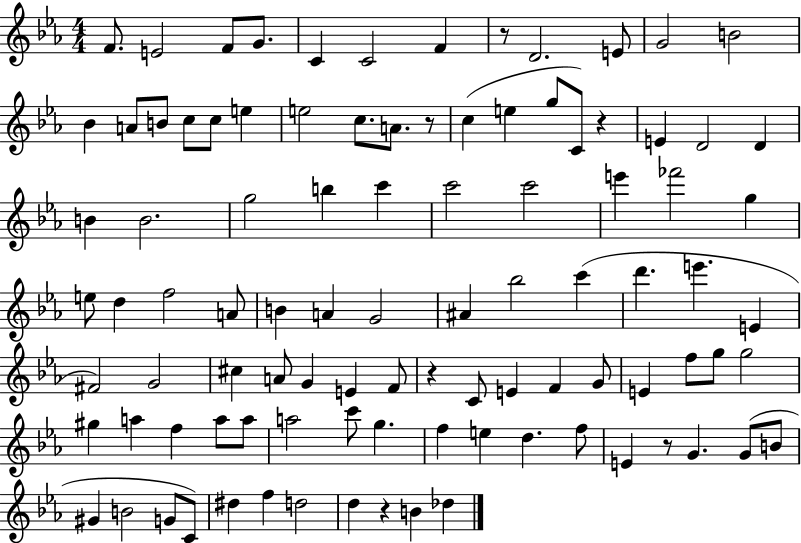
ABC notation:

X:1
T:
M:4/4
L:1/8
K:Eb
F3/2 =E4 F G3/2 | C2 C4 F2 | z D6 =E | G4 =B4 |
B2 =A =B c c =e2 | =e4 c3/2 =A3/2 z | (c2 =e2 g C) z2 | =E2 D4 D2 |
=B2 =B6 | g4 =b2 c'2 | c'4 c'4 | =e'2 _f'4 g2 |
=e d2 f4 =A | =B2 =A2 G4 | ^A2 b4 (c'2 | d'3 =e'3 =E2 |
^F4) G4 | ^c2 =A G2 =E2 F | z2 C =E2 F2 G | =E2 f g g4 |
^g2 =a2 f2 =a =a | =a4 c' g3 | f2 =e2 d3 f | =E2 z G3 (G =B |
^G2 =B4 =G C) | ^d2 f2 =d4 | d2 z2 =B2 _d2 |]